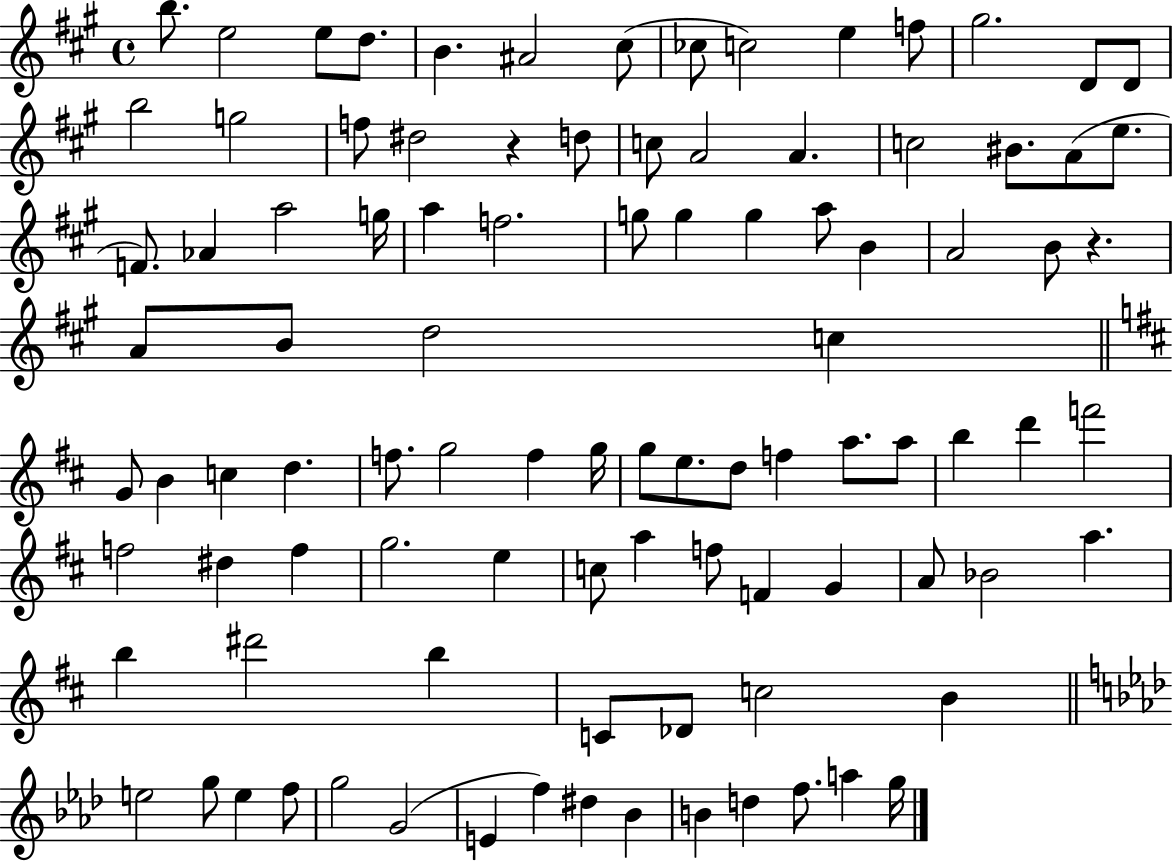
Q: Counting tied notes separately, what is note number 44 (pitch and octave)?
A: G4